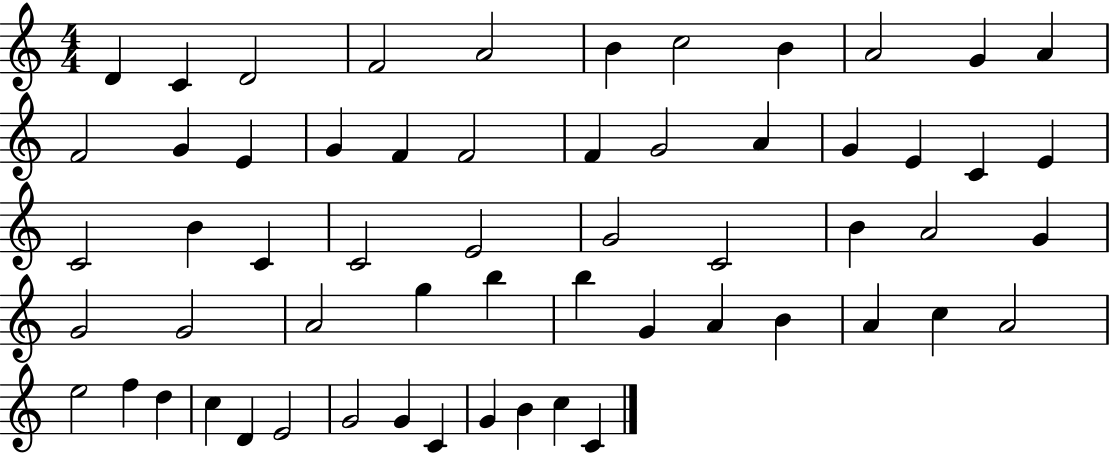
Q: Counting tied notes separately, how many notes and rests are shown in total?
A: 59